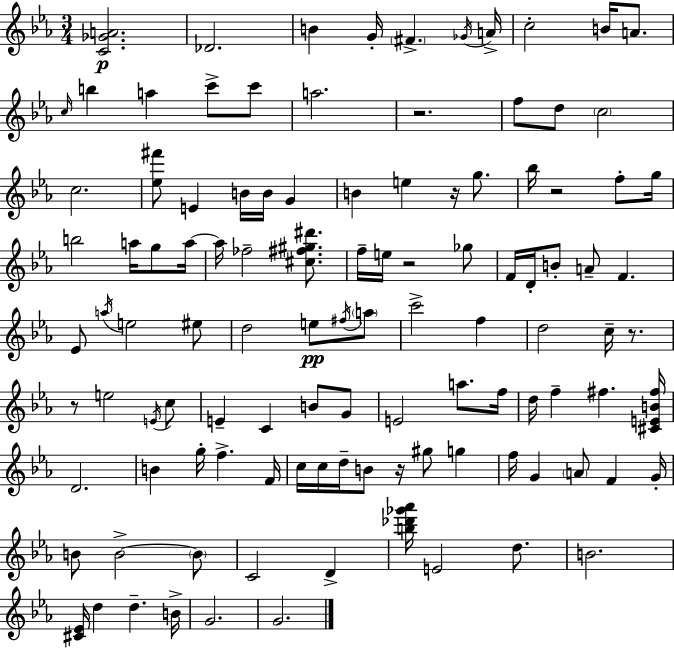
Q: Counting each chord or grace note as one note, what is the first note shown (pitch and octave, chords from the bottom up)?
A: [C4,Gb4,A4]